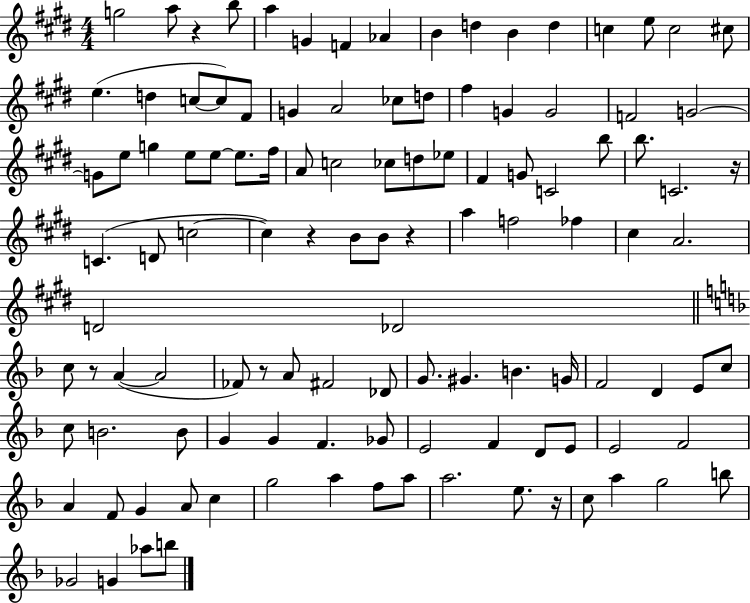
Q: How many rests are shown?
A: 7